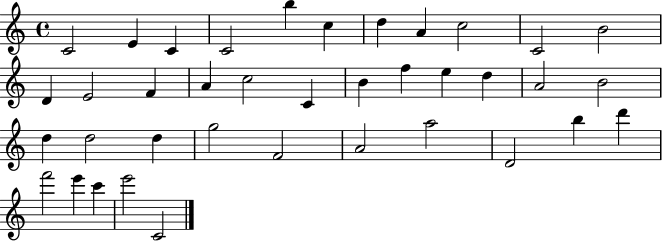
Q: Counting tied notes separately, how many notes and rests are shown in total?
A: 38